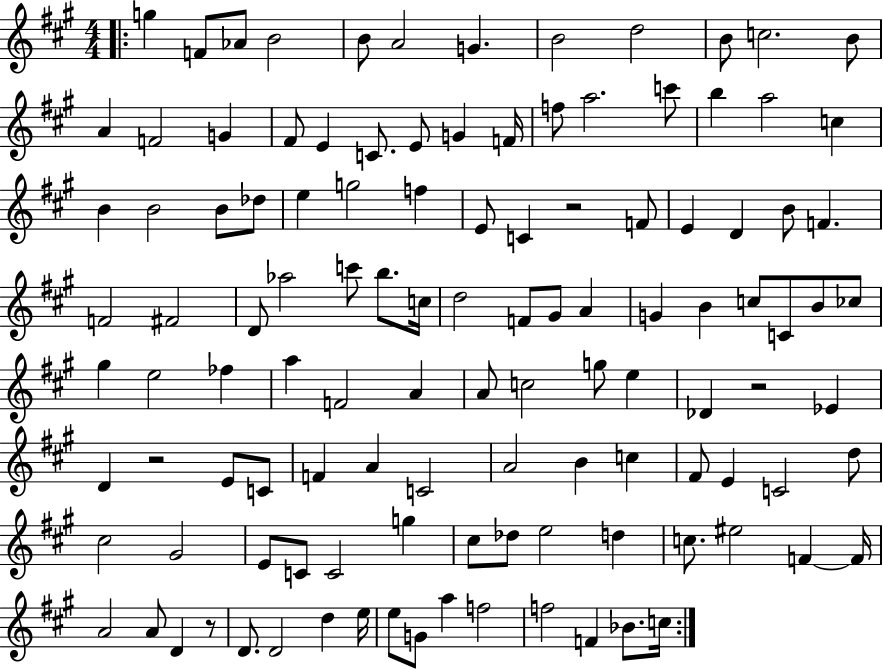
{
  \clef treble
  \numericTimeSignature
  \time 4/4
  \key a \major
  \repeat volta 2 { \bar ".|:" g''4 f'8 aes'8 b'2 | b'8 a'2 g'4. | b'2 d''2 | b'8 c''2. b'8 | \break a'4 f'2 g'4 | fis'8 e'4 c'8. e'8 g'4 f'16 | f''8 a''2. c'''8 | b''4 a''2 c''4 | \break b'4 b'2 b'8 des''8 | e''4 g''2 f''4 | e'8 c'4 r2 f'8 | e'4 d'4 b'8 f'4. | \break f'2 fis'2 | d'8 aes''2 c'''8 b''8. c''16 | d''2 f'8 gis'8 a'4 | g'4 b'4 c''8 c'8 b'8 ces''8 | \break gis''4 e''2 fes''4 | a''4 f'2 a'4 | a'8 c''2 g''8 e''4 | des'4 r2 ees'4 | \break d'4 r2 e'8 c'8 | f'4 a'4 c'2 | a'2 b'4 c''4 | fis'8 e'4 c'2 d''8 | \break cis''2 gis'2 | e'8 c'8 c'2 g''4 | cis''8 des''8 e''2 d''4 | c''8. eis''2 f'4~ f'16 | \break a'2 a'8 d'4 r8 | d'8. d'2 d''4 e''16 | e''8 g'8 a''4 f''2 | f''2 f'4 bes'8. c''16 | \break }
}